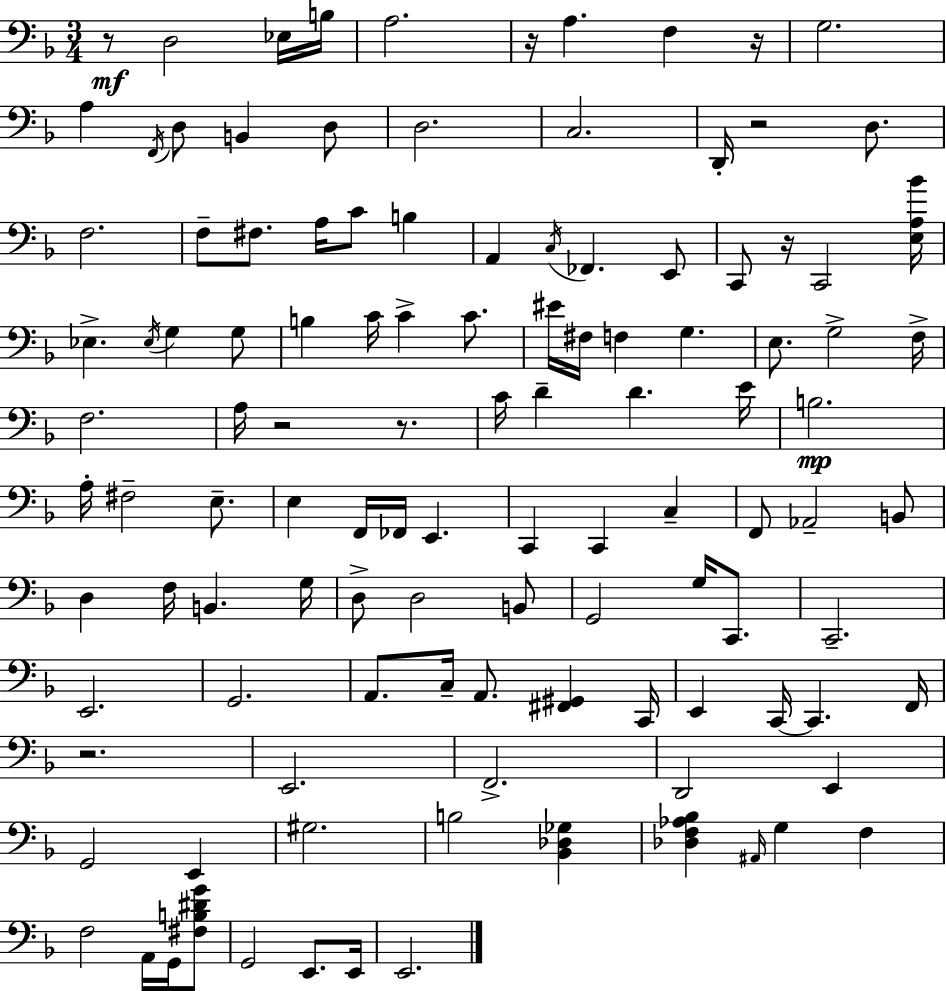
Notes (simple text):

R/e D3/h Eb3/s B3/s A3/h. R/s A3/q. F3/q R/s G3/h. A3/q {F2/s} D3/e B2/q D3/e D3/h. C3/h. D2/s R/h D3/e. F3/h. F3/e F#3/e. A3/s C4/e B3/q A2/q {C3/s} Fb2/q. E2/e C2/e R/s C2/h [E3,A3,Bb4]/s Eb3/q. {Eb3/s} G3/q G3/e B3/q C4/s C4/q C4/e. E#4/s F#3/s F3/q G3/q. E3/e. G3/h F3/s F3/h. A3/s R/h R/e. C4/s D4/q D4/q. E4/s B3/h. A3/s F#3/h E3/e. E3/q F2/s Fb2/s E2/q. C2/q C2/q C3/q F2/e Ab2/h B2/e D3/q F3/s B2/q. G3/s D3/e D3/h B2/e G2/h G3/s C2/e. C2/h. E2/h. G2/h. A2/e. C3/s A2/e. [F#2,G#2]/q C2/s E2/q C2/s C2/q. F2/s R/h. E2/h. F2/h. D2/h E2/q G2/h E2/q G#3/h. B3/h [Bb2,Db3,Gb3]/q [Db3,F3,Ab3,Bb3]/q {A#2/s} G3/q F3/q F3/h A2/s G2/s [F#3,B3,D#4,G4]/e G2/h E2/e. E2/s E2/h.